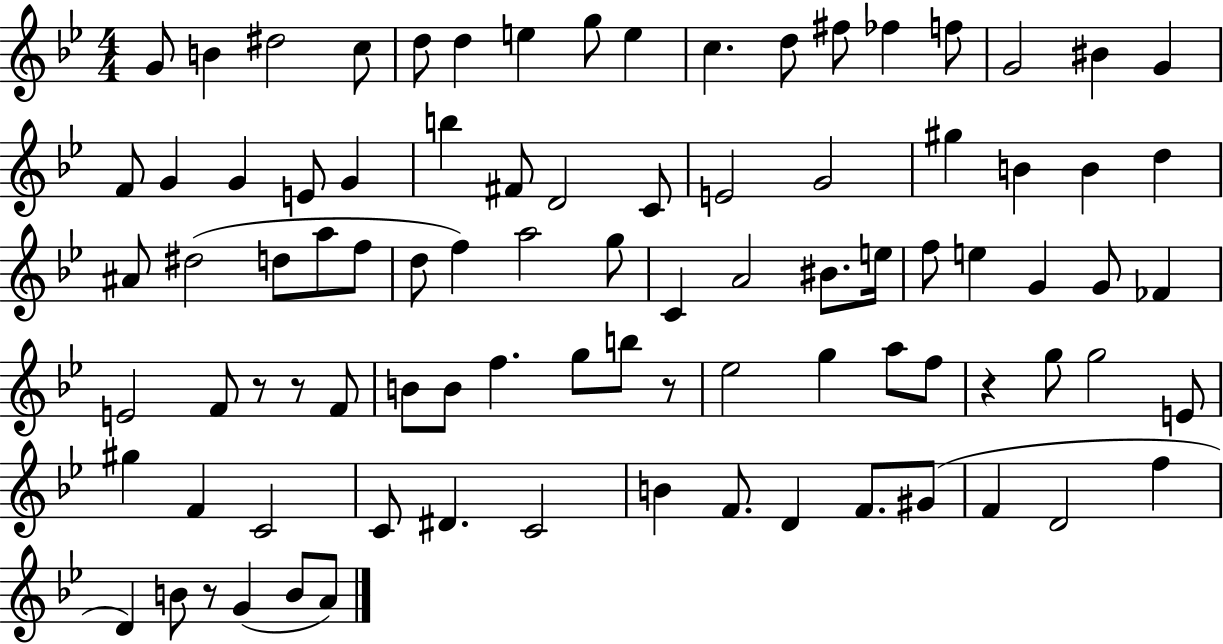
G4/e B4/q D#5/h C5/e D5/e D5/q E5/q G5/e E5/q C5/q. D5/e F#5/e Fb5/q F5/e G4/h B#4/q G4/q F4/e G4/q G4/q E4/e G4/q B5/q F#4/e D4/h C4/e E4/h G4/h G#5/q B4/q B4/q D5/q A#4/e D#5/h D5/e A5/e F5/e D5/e F5/q A5/h G5/e C4/q A4/h B#4/e. E5/s F5/e E5/q G4/q G4/e Fb4/q E4/h F4/e R/e R/e F4/e B4/e B4/e F5/q. G5/e B5/e R/e Eb5/h G5/q A5/e F5/e R/q G5/e G5/h E4/e G#5/q F4/q C4/h C4/e D#4/q. C4/h B4/q F4/e. D4/q F4/e. G#4/e F4/q D4/h F5/q D4/q B4/e R/e G4/q B4/e A4/e